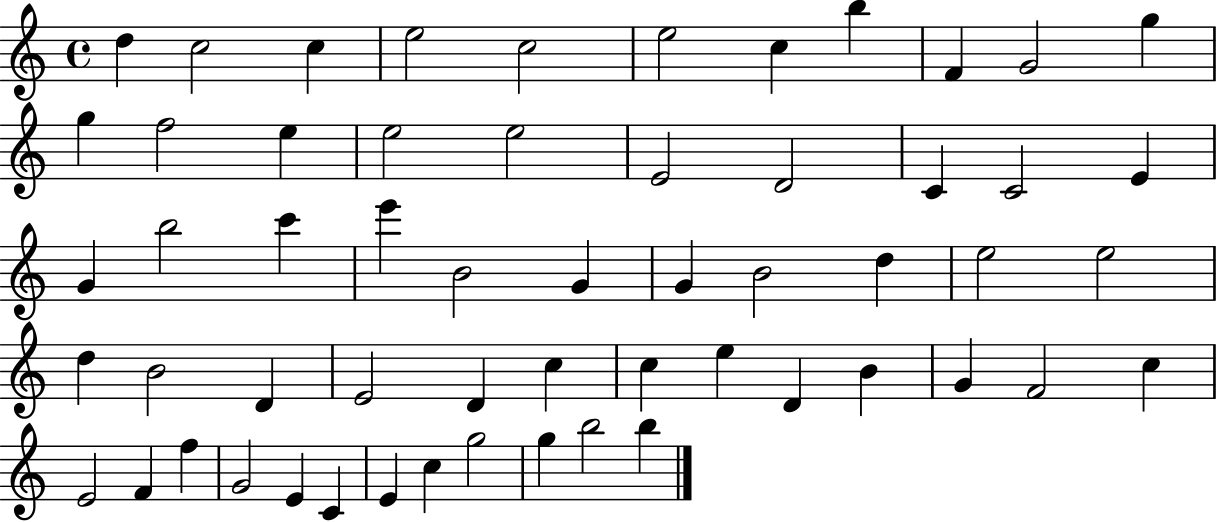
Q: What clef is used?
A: treble